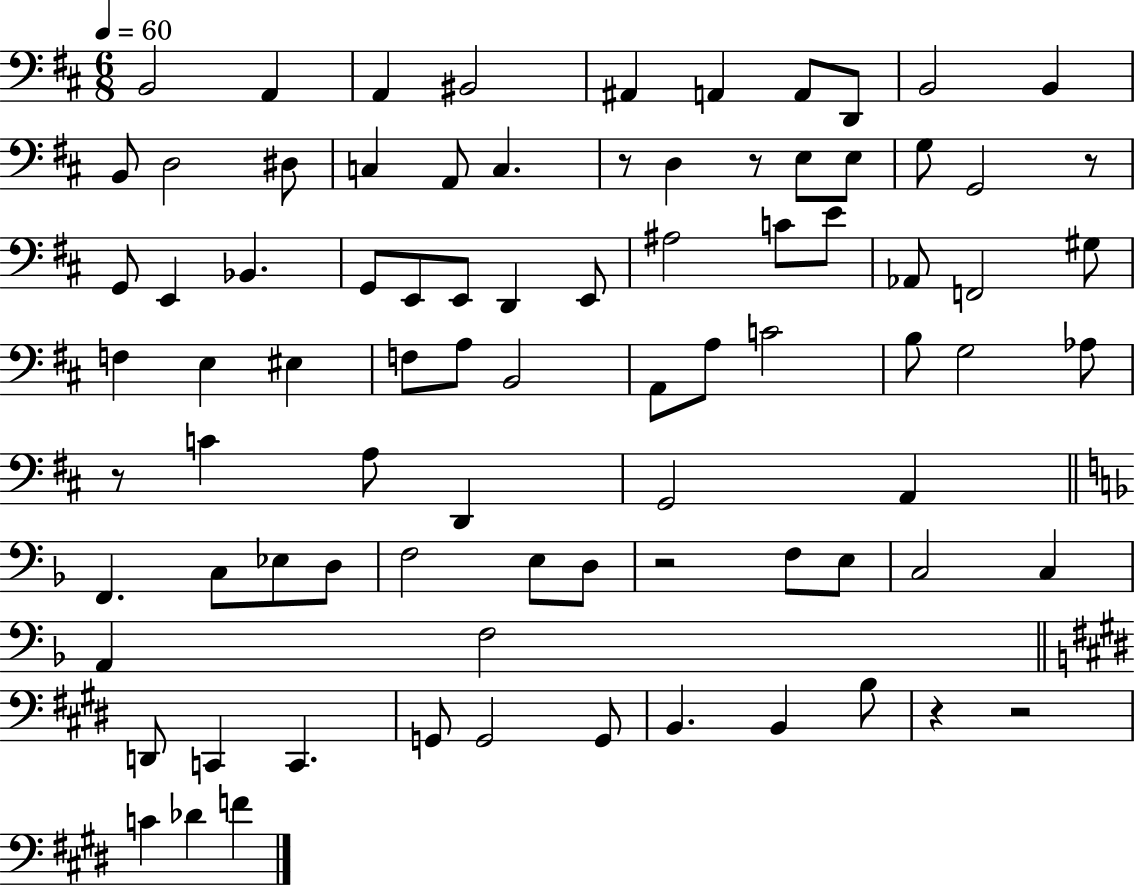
{
  \clef bass
  \numericTimeSignature
  \time 6/8
  \key d \major
  \tempo 4 = 60
  b,2 a,4 | a,4 bis,2 | ais,4 a,4 a,8 d,8 | b,2 b,4 | \break b,8 d2 dis8 | c4 a,8 c4. | r8 d4 r8 e8 e8 | g8 g,2 r8 | \break g,8 e,4 bes,4. | g,8 e,8 e,8 d,4 e,8 | ais2 c'8 e'8 | aes,8 f,2 gis8 | \break f4 e4 eis4 | f8 a8 b,2 | a,8 a8 c'2 | b8 g2 aes8 | \break r8 c'4 a8 d,4 | g,2 a,4 | \bar "||" \break \key d \minor f,4. c8 ees8 d8 | f2 e8 d8 | r2 f8 e8 | c2 c4 | \break a,4 f2 | \bar "||" \break \key e \major d,8 c,4 c,4. | g,8 g,2 g,8 | b,4. b,4 b8 | r4 r2 | \break c'4 des'4 f'4 | \bar "|."
}